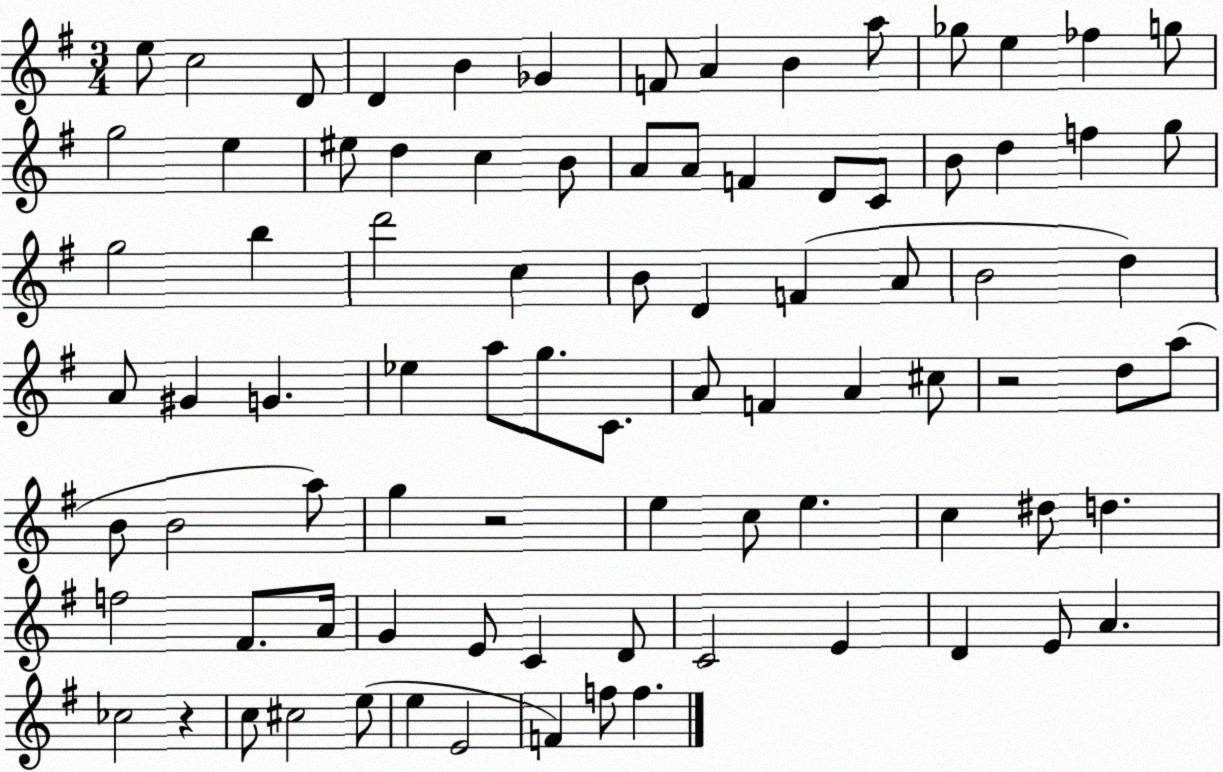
X:1
T:
M:3/4
L:1/8
K:G
e c4 D | D2 B2 _G2 | =F A2 B2 a | _g e2 _f2 =g |
g4 e2 | ^e d2 c2 B | A A =F2 D C | B d2 =f2 g |
g4 b2 | d'4 c2 | B D2 (=F2 A | B4 d2) |
A ^G2 =G3 | _e2 a g3/2 C3/2 | A =F2 A2 ^c | z4 d (a |
B B4 a) | g2 z4 | e2 c e3 | c2 ^d =d3 |
=f4 ^F3/2 A/2 | G2 E C2 D | C4 E2 | D2 E A3 |
_c4 z2 | c ^c4 (e | e2 E4 | =F2) =f =f3 |]